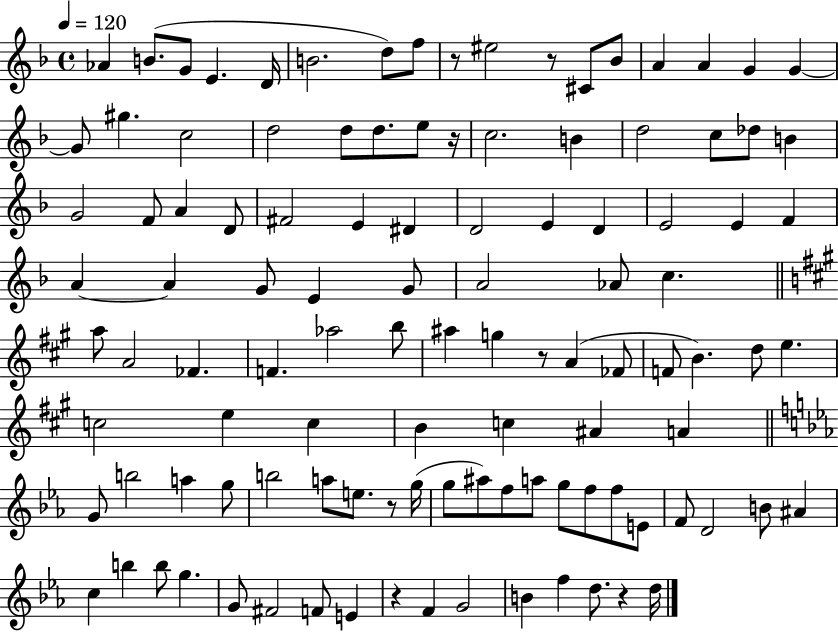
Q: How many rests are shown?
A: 7